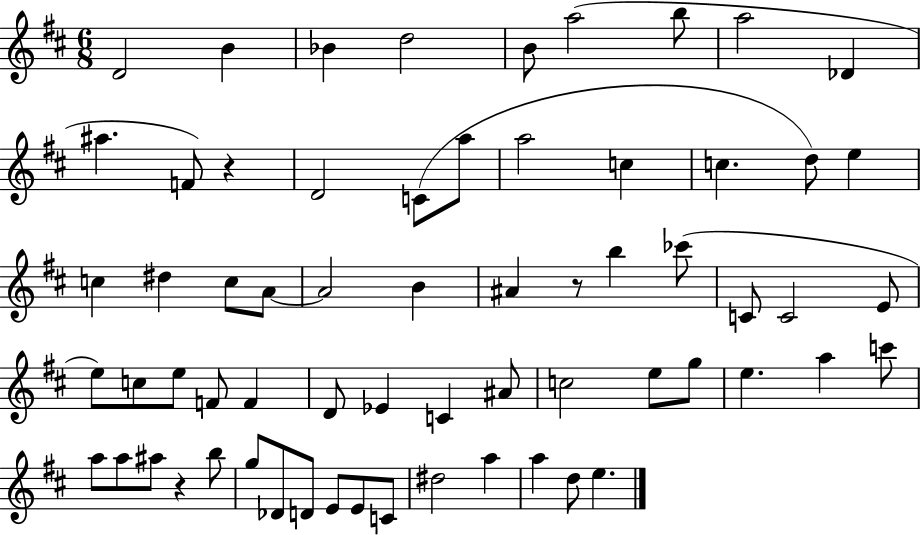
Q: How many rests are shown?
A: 3